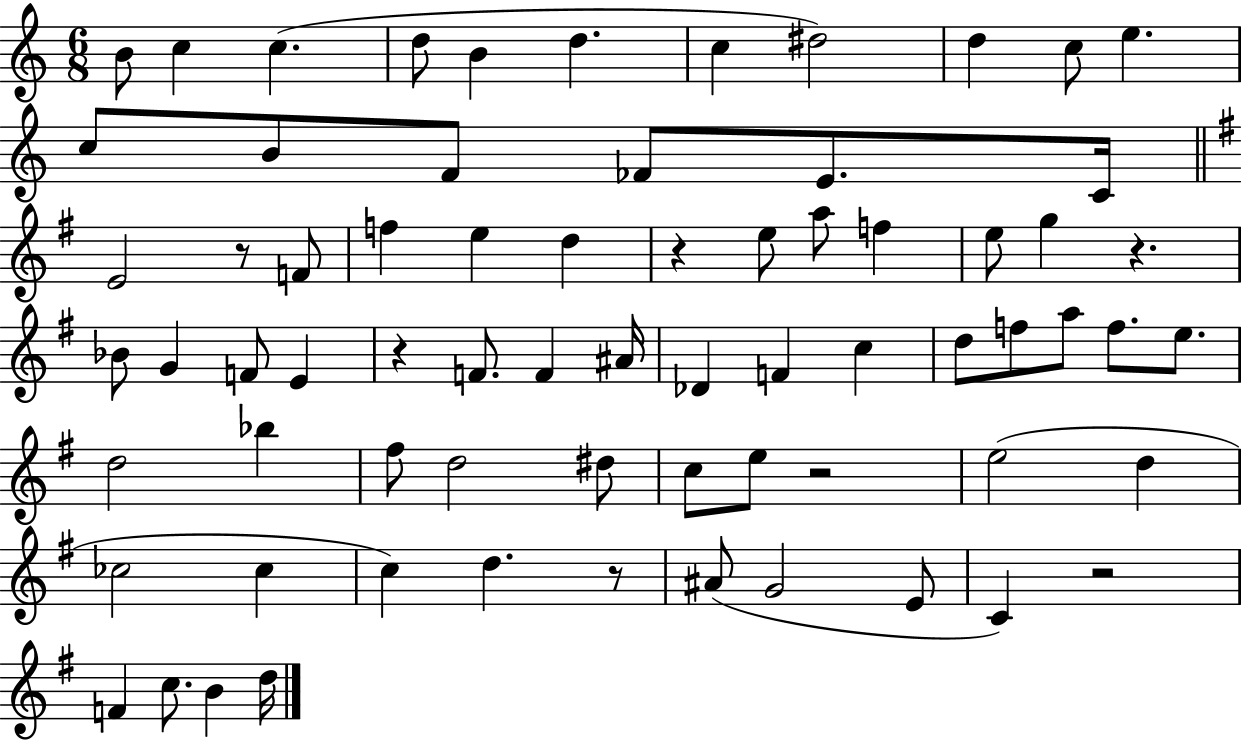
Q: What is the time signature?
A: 6/8